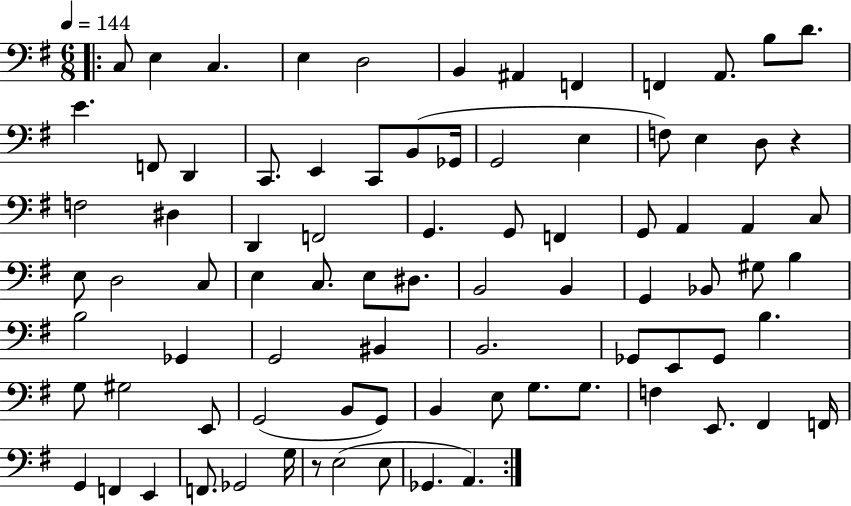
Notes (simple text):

C3/e E3/q C3/q. E3/q D3/h B2/q A#2/q F2/q F2/q A2/e. B3/e D4/e. E4/q. F2/e D2/q C2/e. E2/q C2/e B2/e Gb2/s G2/h E3/q F3/e E3/q D3/e R/q F3/h D#3/q D2/q F2/h G2/q. G2/e F2/q G2/e A2/q A2/q C3/e E3/e D3/h C3/e E3/q C3/e. E3/e D#3/e. B2/h B2/q G2/q Bb2/e G#3/e B3/q B3/h Gb2/q G2/h B#2/q B2/h. Gb2/e E2/e Gb2/e B3/q. G3/e G#3/h E2/e G2/h B2/e G2/e B2/q E3/e G3/e. G3/e. F3/q E2/e. F#2/q F2/s G2/q F2/q E2/q F2/e. Gb2/h G3/s R/e E3/h E3/e Gb2/q. A2/q.